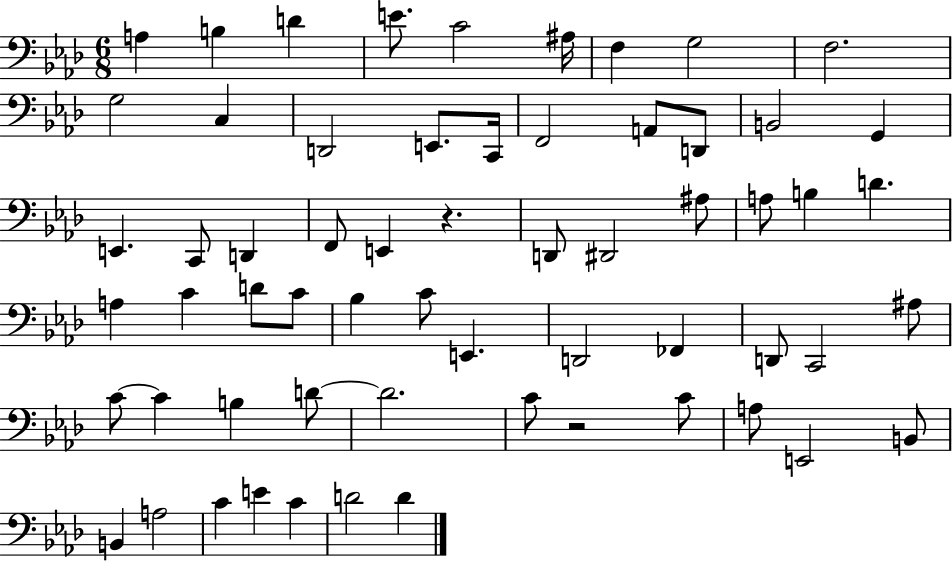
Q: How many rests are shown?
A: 2